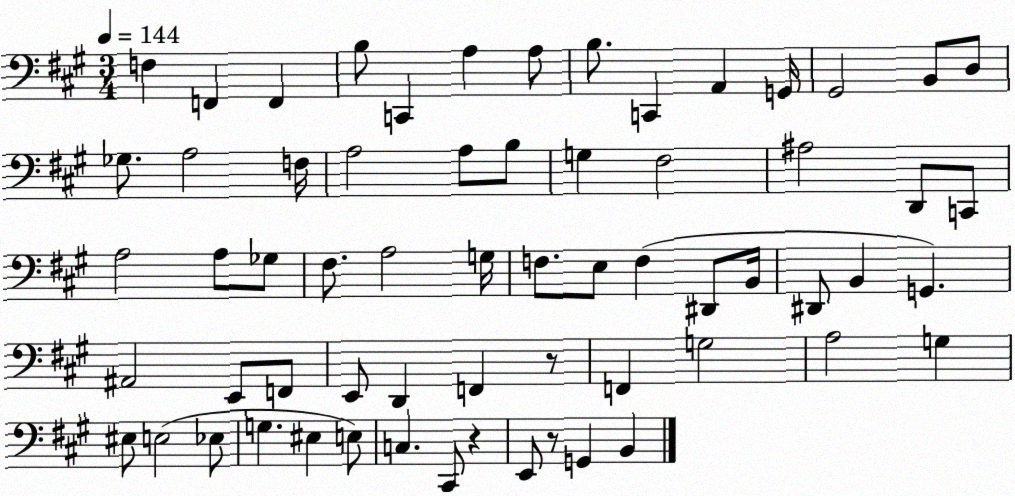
X:1
T:
M:3/4
L:1/8
Q:1/4=144
K:A clef=bass
=F,2 =F,,2 =F,,2 | B, =C,,2 A,2 A, | B,3/2 =C,,2 A,,2 =G,,/2 | G,,4 B,, D, |
_G,3/2 A,4 =F,/2 | A,4 A, B, | =G,2 F,4 | ^A,4 D,, =C,, |
A,4 A, _G, | F,3/2 A,4 =G,/2 | =F,3/2 E, (=F,2 ^D,, B,,/2 | ^D,, B,,2 =G,,3) |
^A,,4 E,, =F,, | E,, D,,2 =F,,2 z | =F,,2 =G,4 | A,4 =G,2 |
^E, (=E,4 _E, | =G,3 ^E,2 =E,) | =C,3 ^C,, z2 | E,, z =G,,2 B,,2 |]